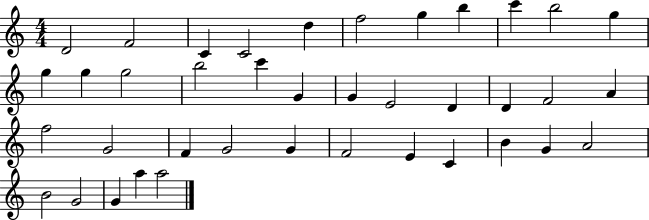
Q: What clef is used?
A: treble